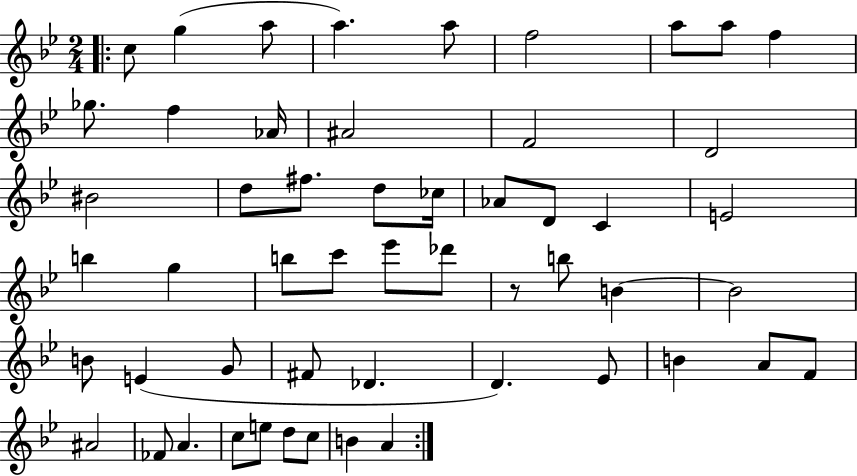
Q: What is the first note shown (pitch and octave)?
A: C5